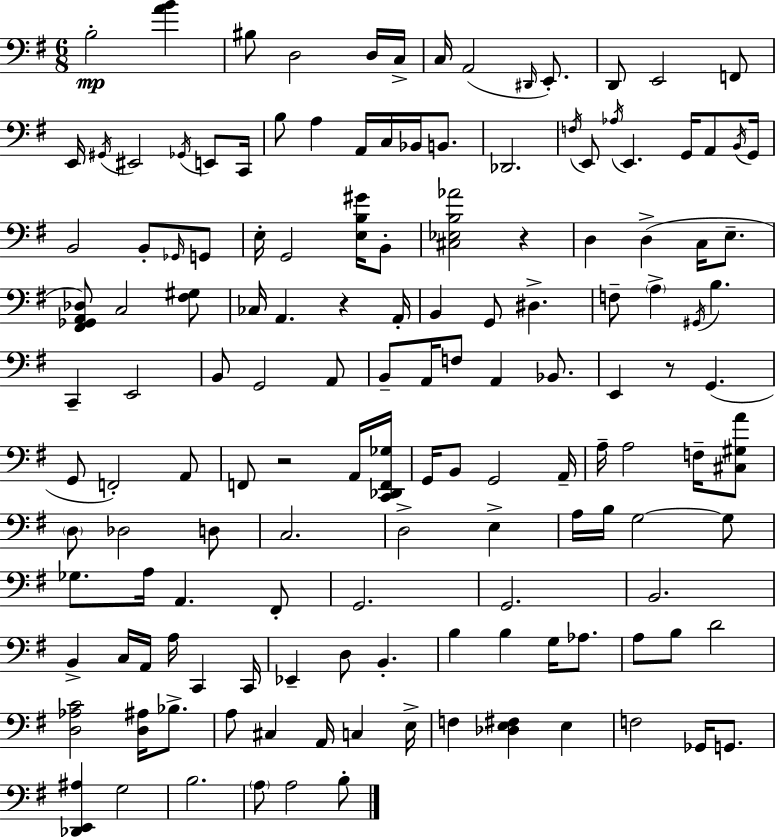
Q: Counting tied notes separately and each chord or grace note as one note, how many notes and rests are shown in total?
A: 143